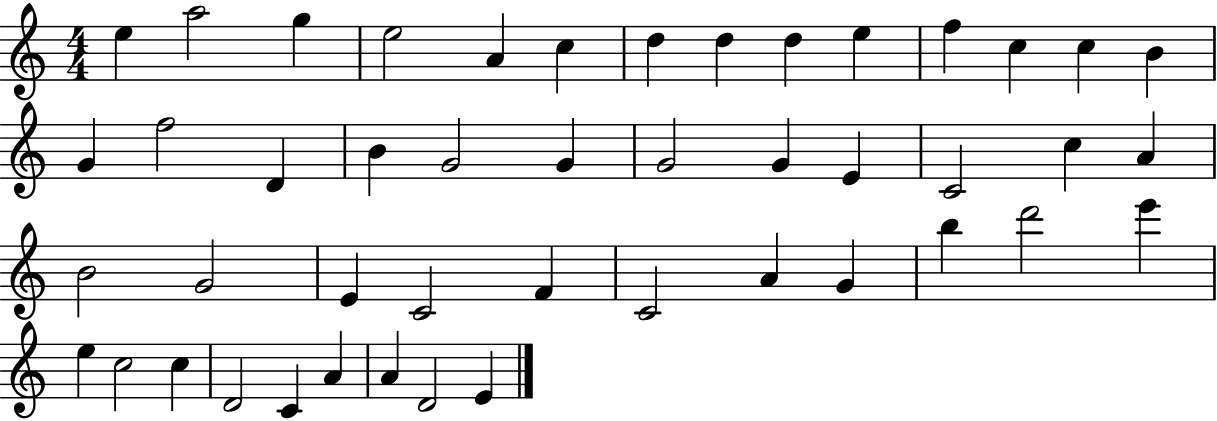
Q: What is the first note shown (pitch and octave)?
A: E5